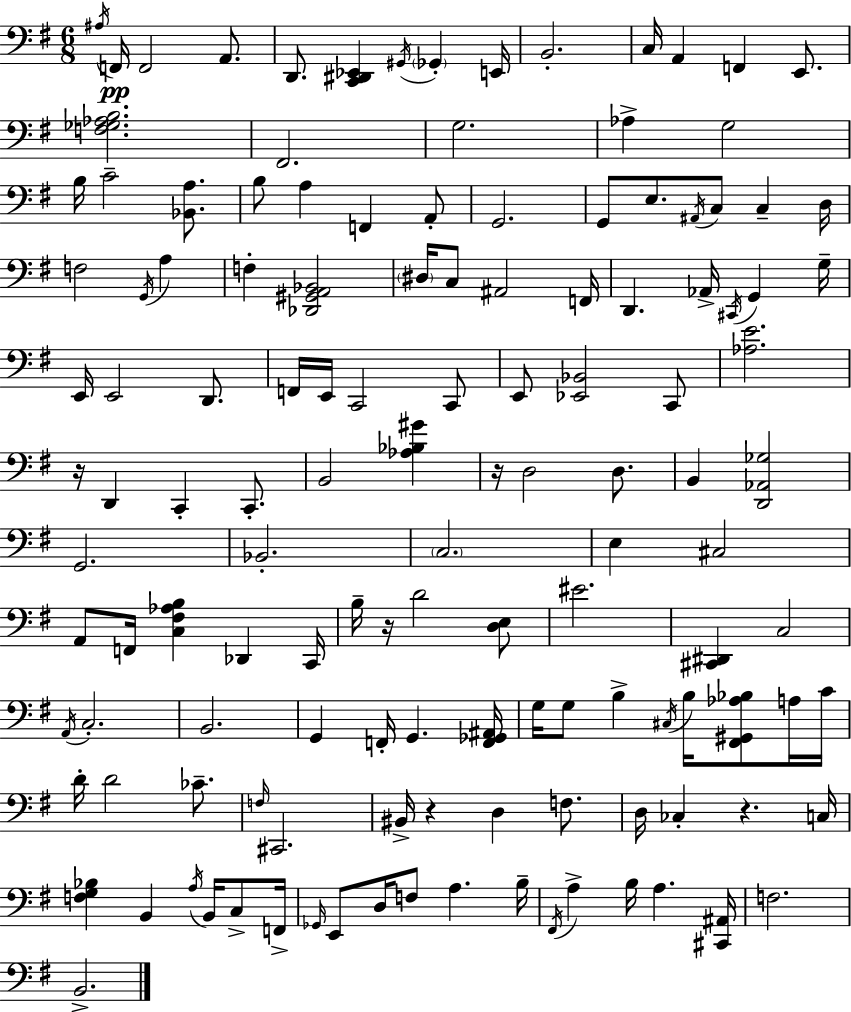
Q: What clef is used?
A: bass